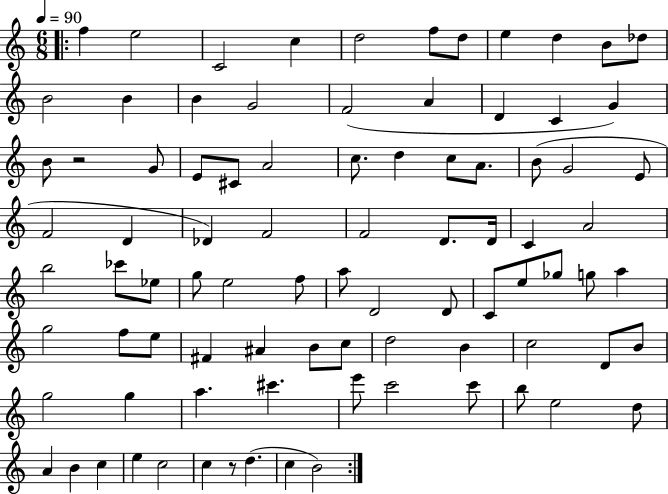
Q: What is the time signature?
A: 6/8